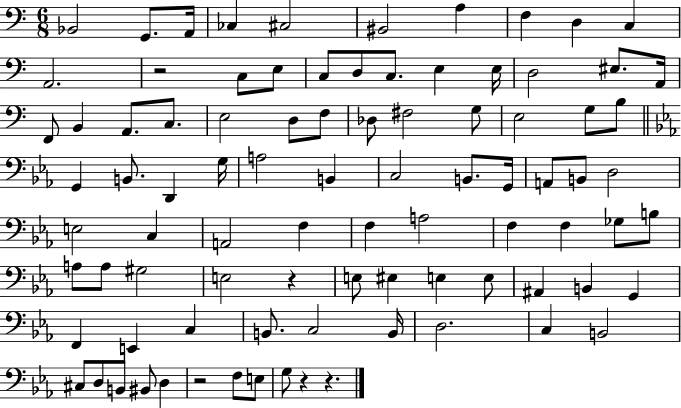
{
  \clef bass
  \numericTimeSignature
  \time 6/8
  \key c \major
  bes,2 g,8. a,16 | ces4 cis2 | bis,2 a4 | f4 d4 c4 | \break a,2. | r2 c8 e8 | c8 d8 c8. e4 e16 | d2 eis8. a,16 | \break f,8 b,4 a,8. c8. | e2 d8 f8 | des8 fis2 g8 | e2 g8 b8 | \break \bar "||" \break \key c \minor g,4 b,8. d,4 g16 | a2 b,4 | c2 b,8. g,16 | a,8 b,8 d2 | \break e2 c4 | a,2 f4 | f4 a2 | f4 f4 ges8 b8 | \break a8 a8 gis2 | e2 r4 | e8 eis4 e4 e8 | ais,4 b,4 g,4 | \break f,4 e,4 c4 | b,8. c2 b,16 | d2. | c4 b,2 | \break cis8 d8 b,8 bis,8 d4 | r2 f8 e8 | g8 r4 r4. | \bar "|."
}